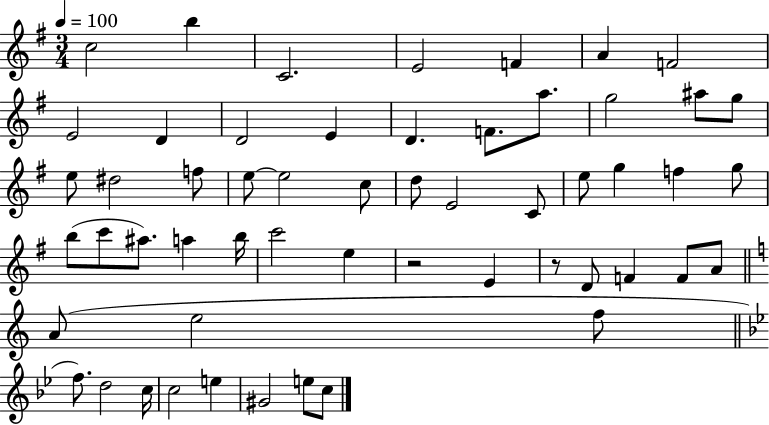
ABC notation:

X:1
T:
M:3/4
L:1/8
Q:1/4=100
K:G
c4 b2 | C6 | E4 =F2 | A2 =F4 |
E4 D2 | D4 E2 | D3 =F3/2 a3/2 | g4 ^a g |
e ^d4 =f | e- e4 c | d E4 C | e g2 =f2 g |
(b c' ^a3/2) =a2 b/2 | c'4 e2 | z4 E2 | z D =F2 =F A ||
K:C
(A e4 f ||
K:Gm
f3/2) d4 c/2 | c4 =e2 | ^G4 =e c |]